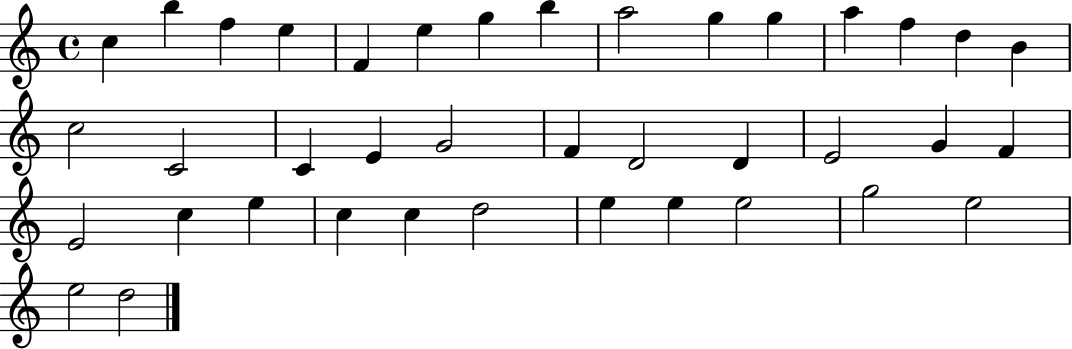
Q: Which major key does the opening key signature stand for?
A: C major